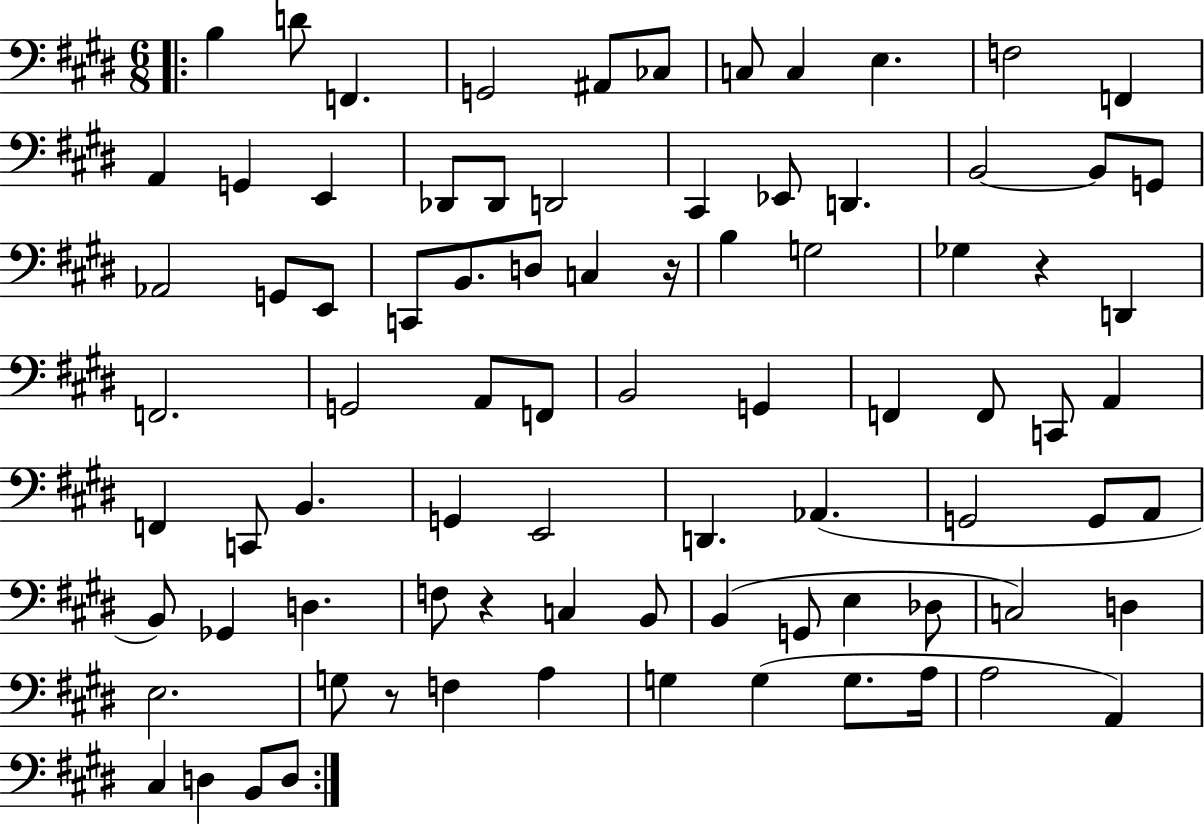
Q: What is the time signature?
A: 6/8